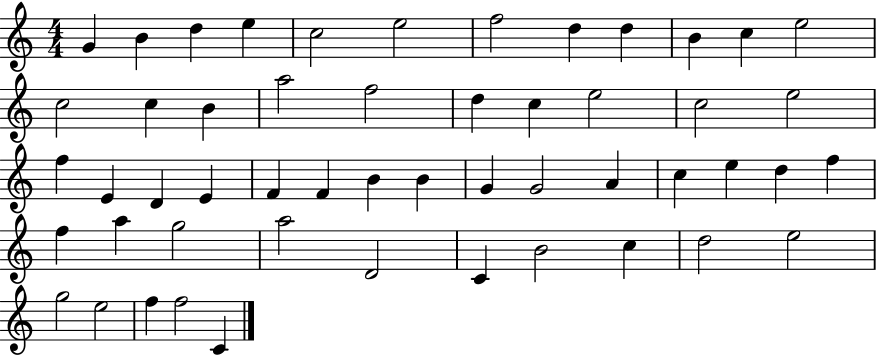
{
  \clef treble
  \numericTimeSignature
  \time 4/4
  \key c \major
  g'4 b'4 d''4 e''4 | c''2 e''2 | f''2 d''4 d''4 | b'4 c''4 e''2 | \break c''2 c''4 b'4 | a''2 f''2 | d''4 c''4 e''2 | c''2 e''2 | \break f''4 e'4 d'4 e'4 | f'4 f'4 b'4 b'4 | g'4 g'2 a'4 | c''4 e''4 d''4 f''4 | \break f''4 a''4 g''2 | a''2 d'2 | c'4 b'2 c''4 | d''2 e''2 | \break g''2 e''2 | f''4 f''2 c'4 | \bar "|."
}